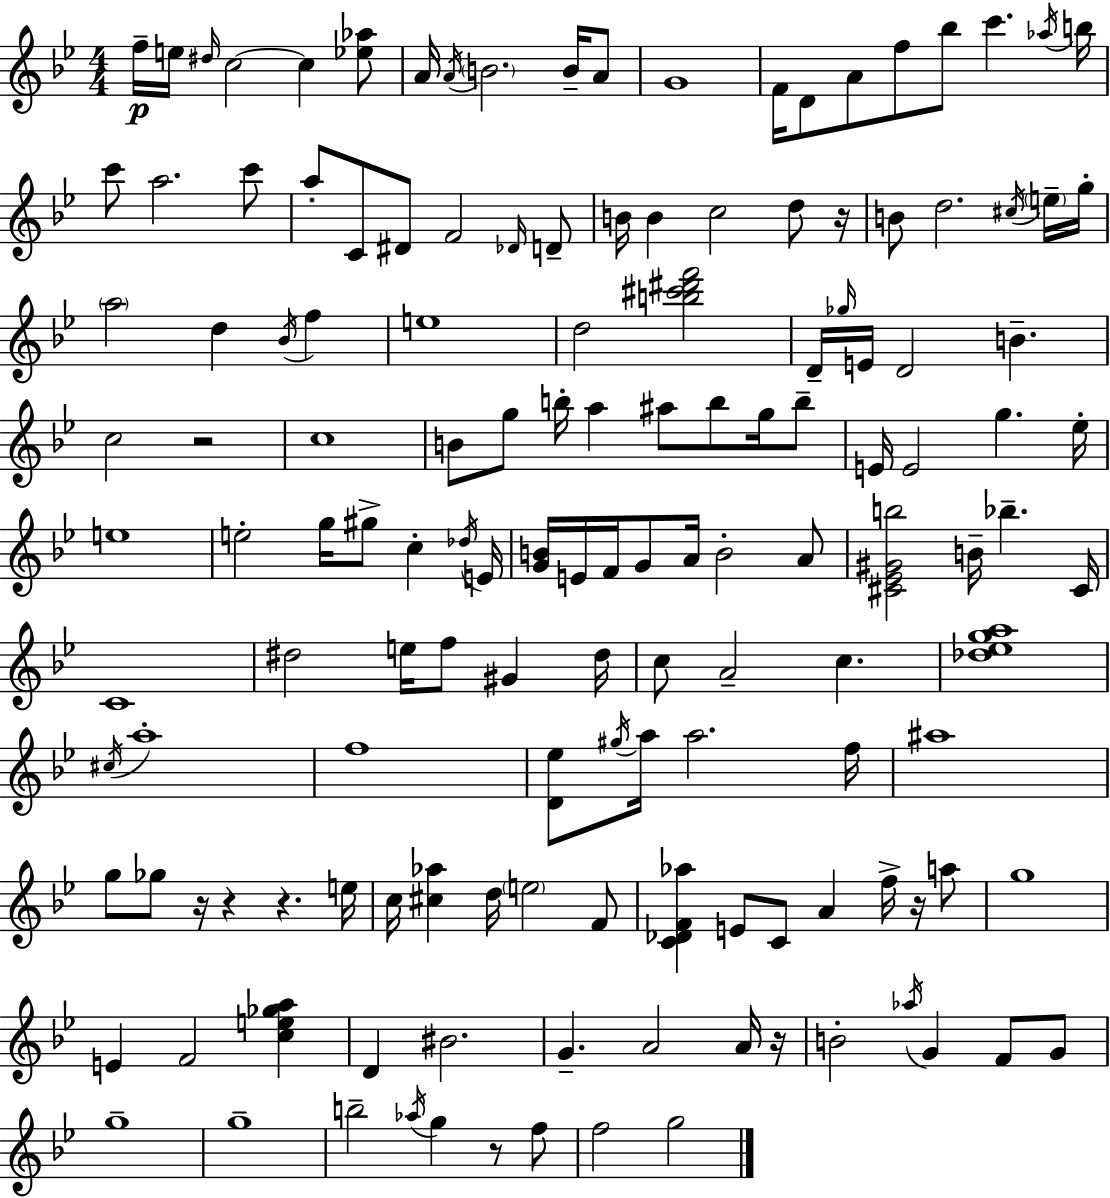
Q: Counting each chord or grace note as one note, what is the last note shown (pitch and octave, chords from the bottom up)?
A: G5